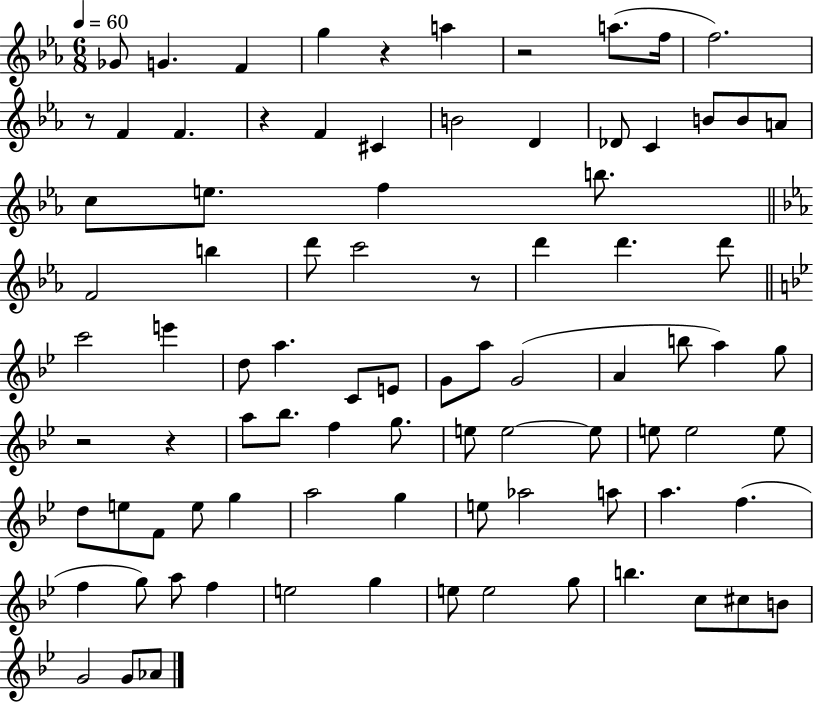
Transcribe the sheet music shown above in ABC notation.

X:1
T:
M:6/8
L:1/8
Q:1/4=60
K:Eb
_G =G3 F2 | g2 z2 =a2 | z4 (=a3/2 f/2 | f6) |
z F2 F3 | z2 F2 ^C2 | =B4 D2 | _D C2 =B =B =A |
c =e3/2 f2 =b3/2 ||
K:Eb
F4 =b2 | d' c'4 z | d'2 d'3 d' ||
K:Gm
c'4 =e'2 | d a3 C =E | G a (G4 | A2 =b a2) g |
z4 z2 | a b3/2 f2 g3/2 | =e =e4- =e | =e =e4 =e |
d =e F =e g2 | a4 g2 | =e _a4 =a | a3 (f3 |
f2 g) a f2 | =e4 g2 | =e =e4 g | =b3 c ^c =B |
G4 G _A |]